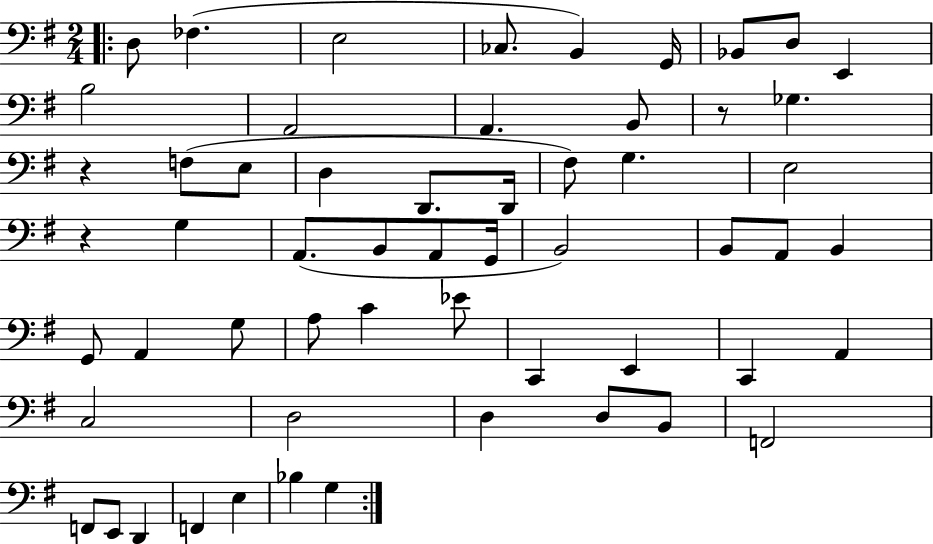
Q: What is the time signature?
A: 2/4